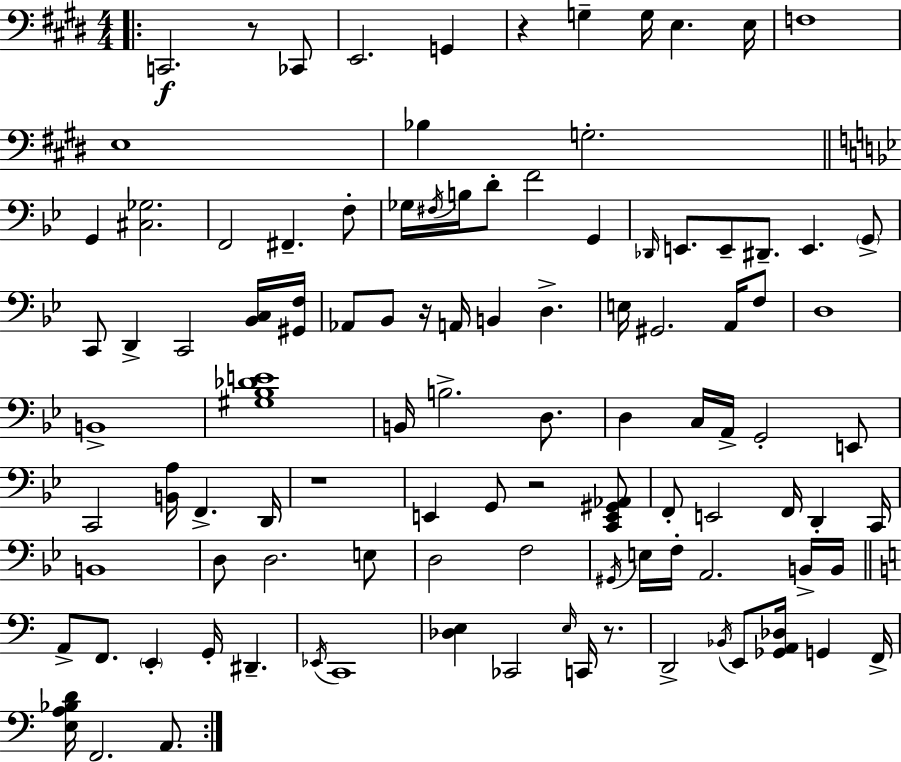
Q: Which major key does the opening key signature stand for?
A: E major